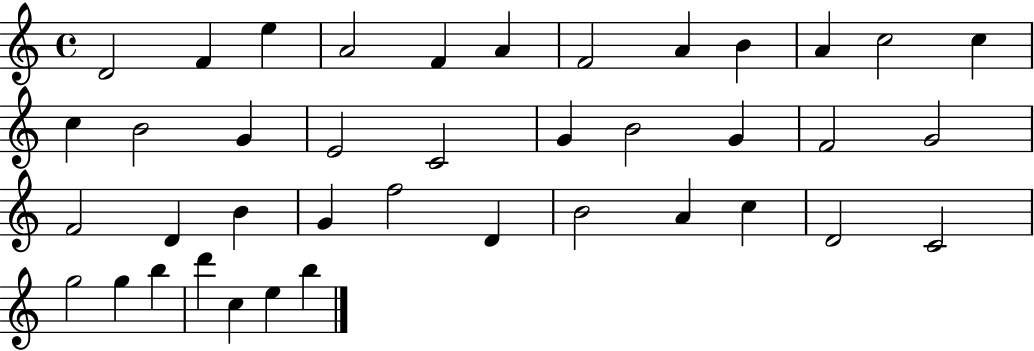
{
  \clef treble
  \time 4/4
  \defaultTimeSignature
  \key c \major
  d'2 f'4 e''4 | a'2 f'4 a'4 | f'2 a'4 b'4 | a'4 c''2 c''4 | \break c''4 b'2 g'4 | e'2 c'2 | g'4 b'2 g'4 | f'2 g'2 | \break f'2 d'4 b'4 | g'4 f''2 d'4 | b'2 a'4 c''4 | d'2 c'2 | \break g''2 g''4 b''4 | d'''4 c''4 e''4 b''4 | \bar "|."
}